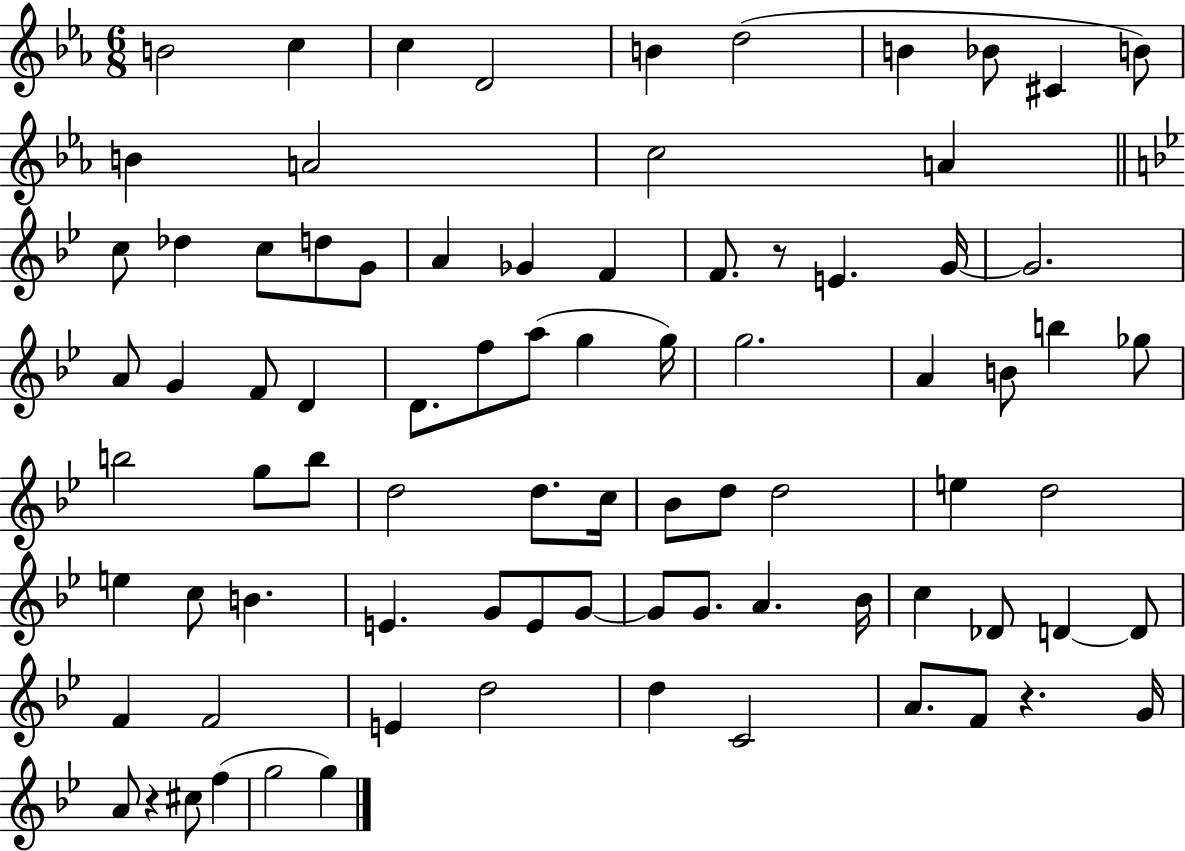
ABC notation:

X:1
T:
M:6/8
L:1/8
K:Eb
=B4 c2 | c2 D4 | =B2 (d4 | =B2 _B ^C2 =B) |
=B2 =A4 | c4 =A2 ||
K:Bb
c _d2 c =d G | A2 _G2 F2 | F3/2 z =E3 G/2- | G6 |
A G2 F D2 | D3/2 f (a g2 g/2) | g6 | A2 =B =b2 _g |
=b4 g =b | d4 d3/2 c/2 | B d d4 | =e2 d4 |
=e2 c =B3 | =E3 G =E G- | G G3/2 A3 B/2 | c2 _D =D2- =D |
F2 F4 | =E2 d4 | d2 C4 | A3/2 F z3 G/2 |
A z2 ^c (f2 | g4 g2) |]